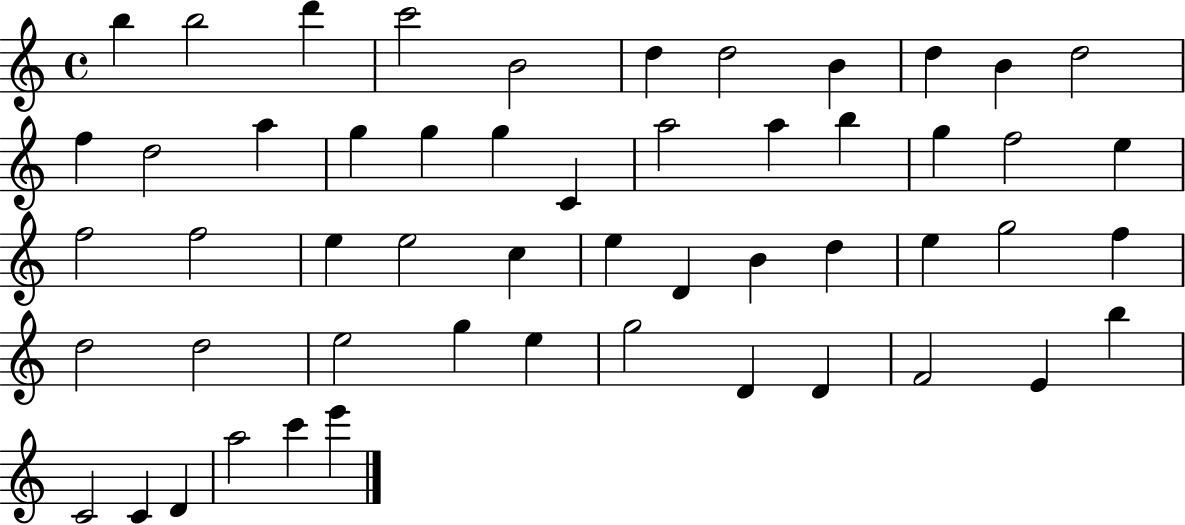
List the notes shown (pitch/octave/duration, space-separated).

B5/q B5/h D6/q C6/h B4/h D5/q D5/h B4/q D5/q B4/q D5/h F5/q D5/h A5/q G5/q G5/q G5/q C4/q A5/h A5/q B5/q G5/q F5/h E5/q F5/h F5/h E5/q E5/h C5/q E5/q D4/q B4/q D5/q E5/q G5/h F5/q D5/h D5/h E5/h G5/q E5/q G5/h D4/q D4/q F4/h E4/q B5/q C4/h C4/q D4/q A5/h C6/q E6/q